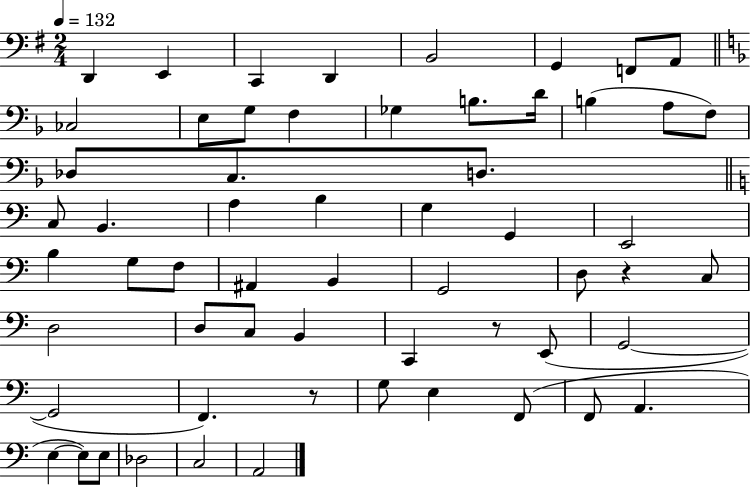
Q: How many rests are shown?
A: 3